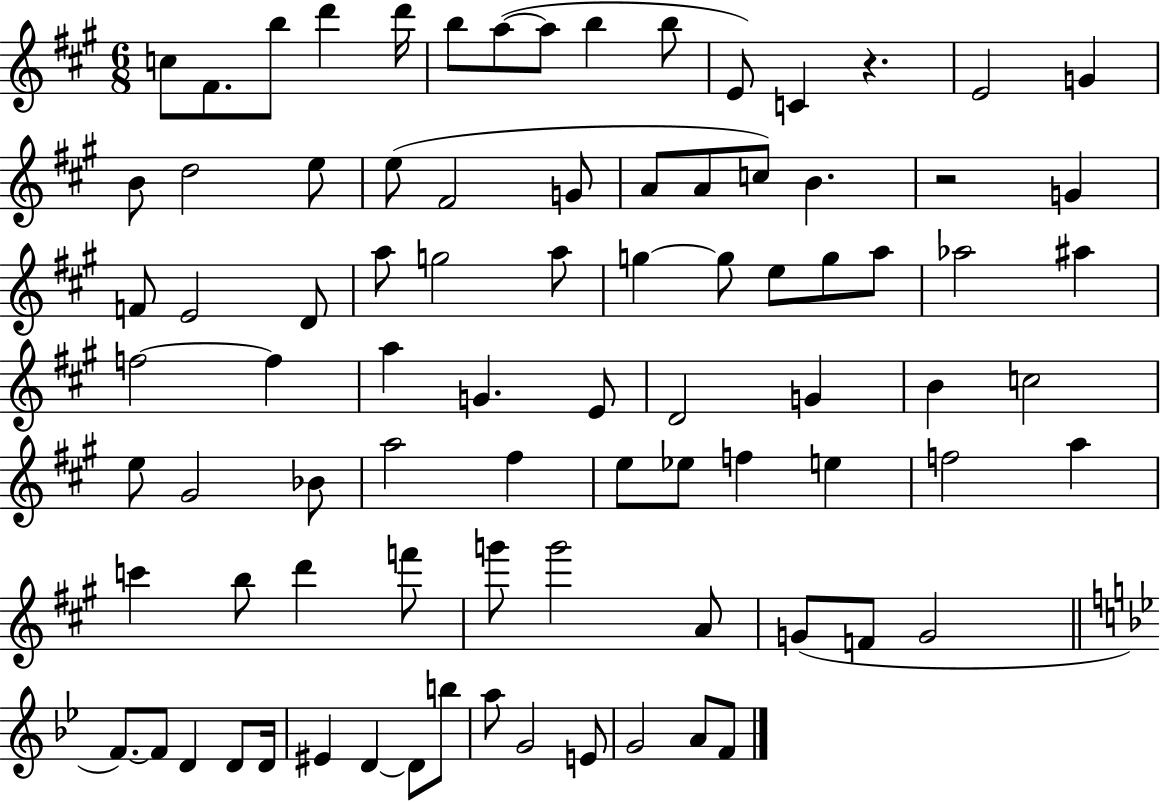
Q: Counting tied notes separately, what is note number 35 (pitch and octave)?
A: G5